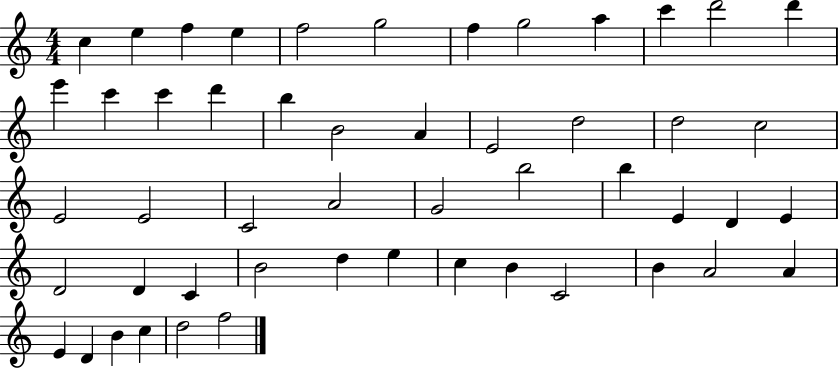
C5/q E5/q F5/q E5/q F5/h G5/h F5/q G5/h A5/q C6/q D6/h D6/q E6/q C6/q C6/q D6/q B5/q B4/h A4/q E4/h D5/h D5/h C5/h E4/h E4/h C4/h A4/h G4/h B5/h B5/q E4/q D4/q E4/q D4/h D4/q C4/q B4/h D5/q E5/q C5/q B4/q C4/h B4/q A4/h A4/q E4/q D4/q B4/q C5/q D5/h F5/h